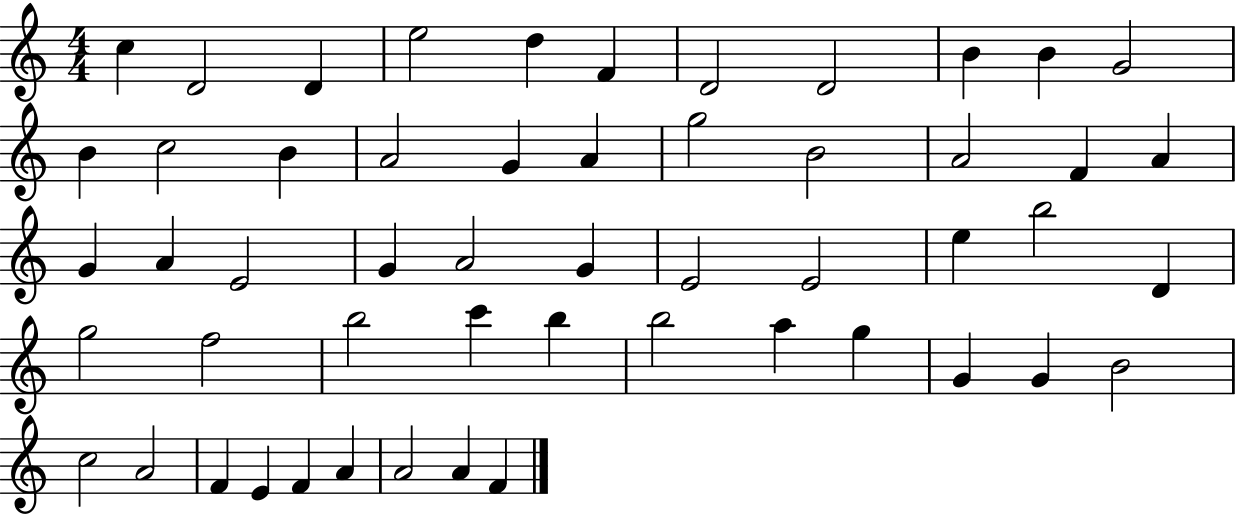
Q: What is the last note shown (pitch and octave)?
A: F4